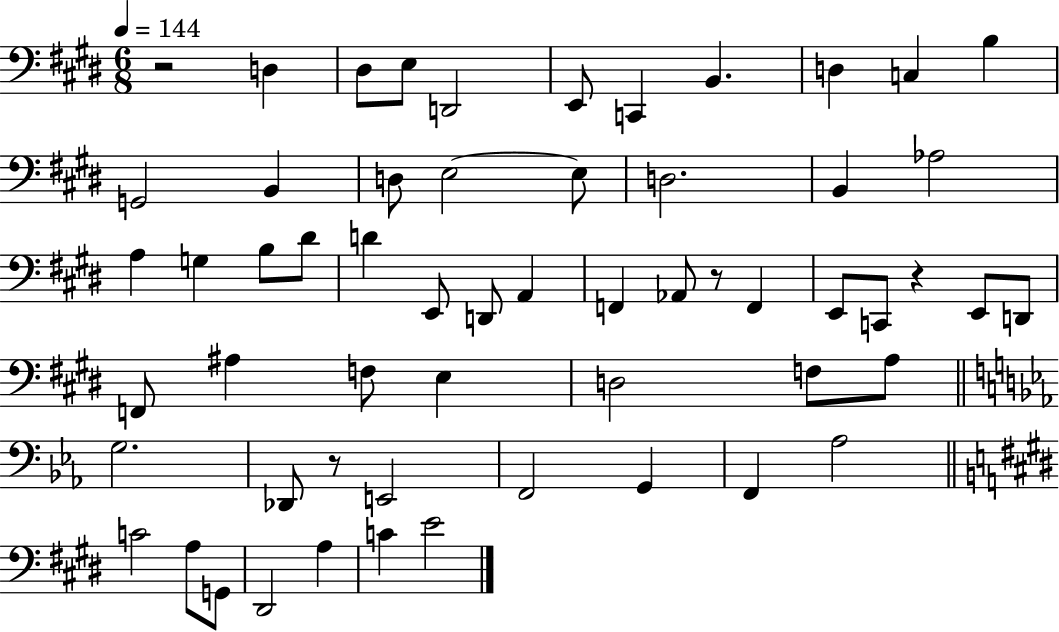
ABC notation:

X:1
T:
M:6/8
L:1/8
Q:1/4=144
K:E clef=bass
z4 =D,2 | D, E, =D,,4 | E,, =C,,2 B,,3 | =D,2 =C,2 B,2 |
=G,,4 B,,2 | =D, E,4- E, | =D,6 | B,,2 _A,4 |
A,2 =G,2 B, D | =D2 E,, =D,, A,,2 | =F,,2 _A,, z =F,,2 | E,, =C,, z2 E,, =D,, |
=F,, ^A,2 =F, E,2 | =D,4 =F, A, ||
K:Cm clef=bass
G,6 | _D,, z =E,,4 | F,,4 G,,2 | F,,2 A,4 ||
K:E clef=bass
=C4 A, =G,, | D,,4 A,2 | =C2 E4 |]